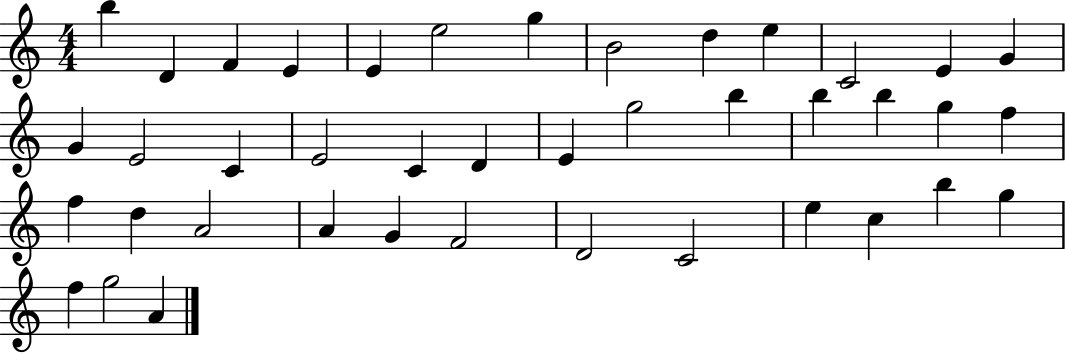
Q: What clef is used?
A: treble